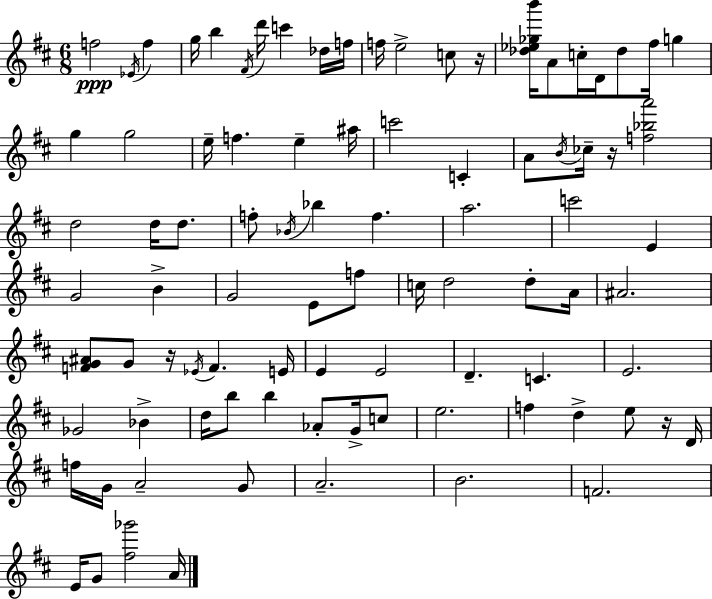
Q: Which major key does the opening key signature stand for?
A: D major